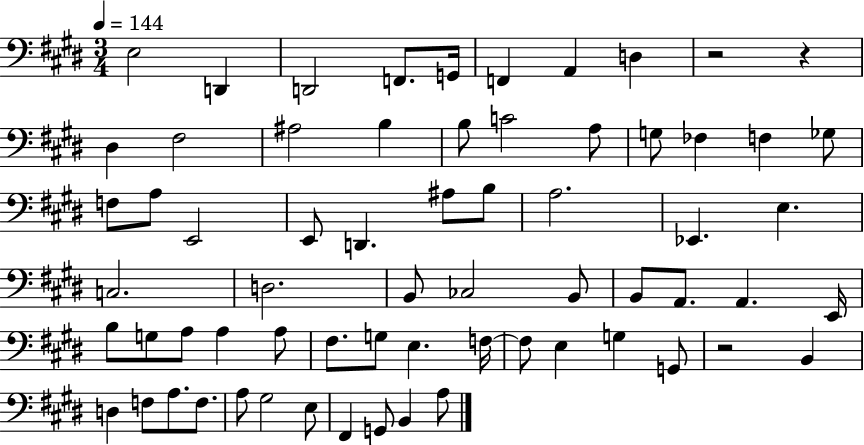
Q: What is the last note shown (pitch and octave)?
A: A3